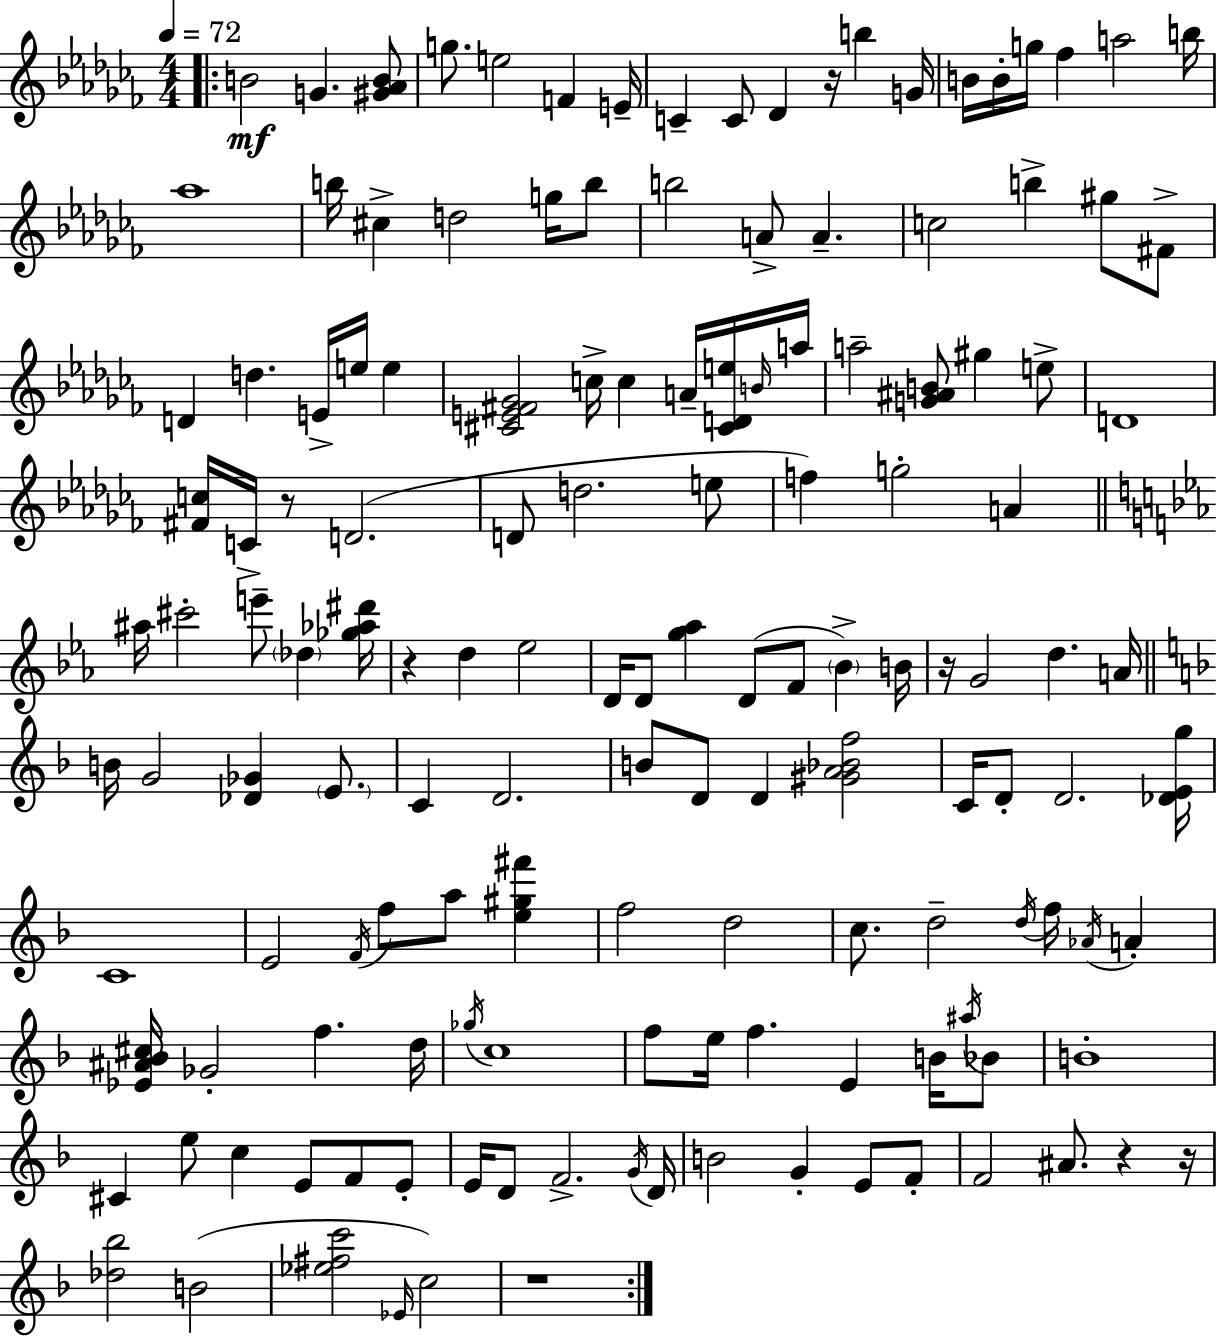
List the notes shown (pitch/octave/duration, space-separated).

B4/h G4/q. [G#4,Ab4,B4]/e G5/e. E5/h F4/q E4/s C4/q C4/e Db4/q R/s B5/q G4/s B4/s B4/s G5/s Fb5/q A5/h B5/s Ab5/w B5/s C#5/q D5/h G5/s B5/e B5/h A4/e A4/q. C5/h B5/q G#5/e F#4/e D4/q D5/q. E4/s E5/s E5/q [C#4,E4,F#4,Gb4]/h C5/s C5/q A4/s [C#4,D4,E5]/s {B4/s} A5/s A5/h [G4,A#4,B4]/e G#5/q E5/e D4/w [F#4,C5]/s C4/s R/e D4/h. D4/e D5/h. E5/e F5/q G5/h A4/q A#5/s C#6/h E6/e Db5/q [Gb5,Ab5,D#6]/s R/q D5/q Eb5/h D4/s D4/e [G5,Ab5]/q D4/e F4/e Bb4/q B4/s R/s G4/h D5/q. A4/s B4/s G4/h [Db4,Gb4]/q E4/e. C4/q D4/h. B4/e D4/e D4/q [G#4,A4,Bb4,F5]/h C4/s D4/e D4/h. [Db4,E4,G5]/s C4/w E4/h {F4/s} F5/e A5/e [E5,G#5,F#6]/q F5/h D5/h C5/e. D5/h {D5/s} F5/s {Ab4/s} A4/q [Eb4,A#4,Bb4,C#5]/s Gb4/h F5/q. D5/s {Gb5/s} C5/w F5/e E5/s F5/q. E4/q B4/s {A#5/s} Bb4/e B4/w C#4/q E5/e C5/q E4/e F4/e E4/e E4/s D4/e F4/h. {G4/s} D4/s B4/h G4/q E4/e F4/e F4/h A#4/e. R/q R/s [Db5,Bb5]/h B4/h [Eb5,F#5,C6]/h {Eb4/s} C5/h R/w